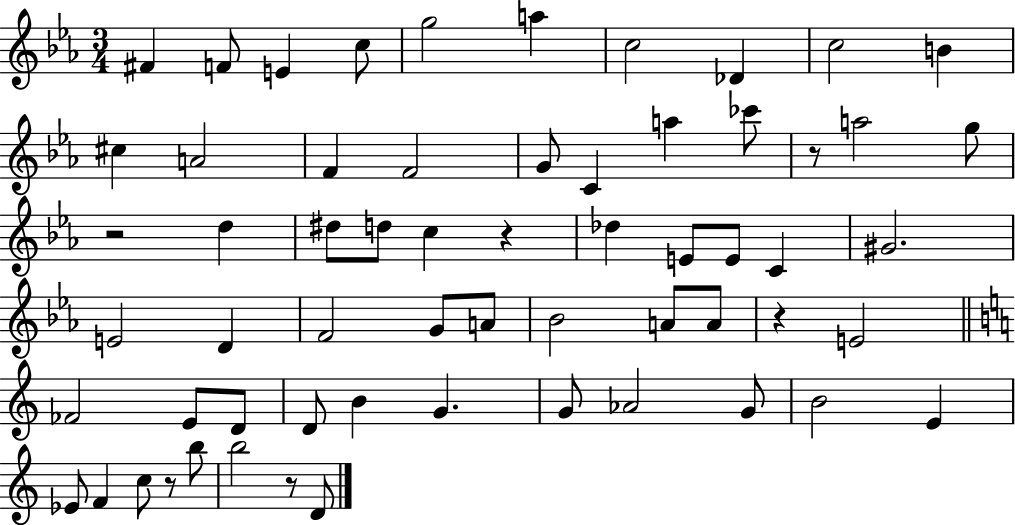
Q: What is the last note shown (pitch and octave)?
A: D4